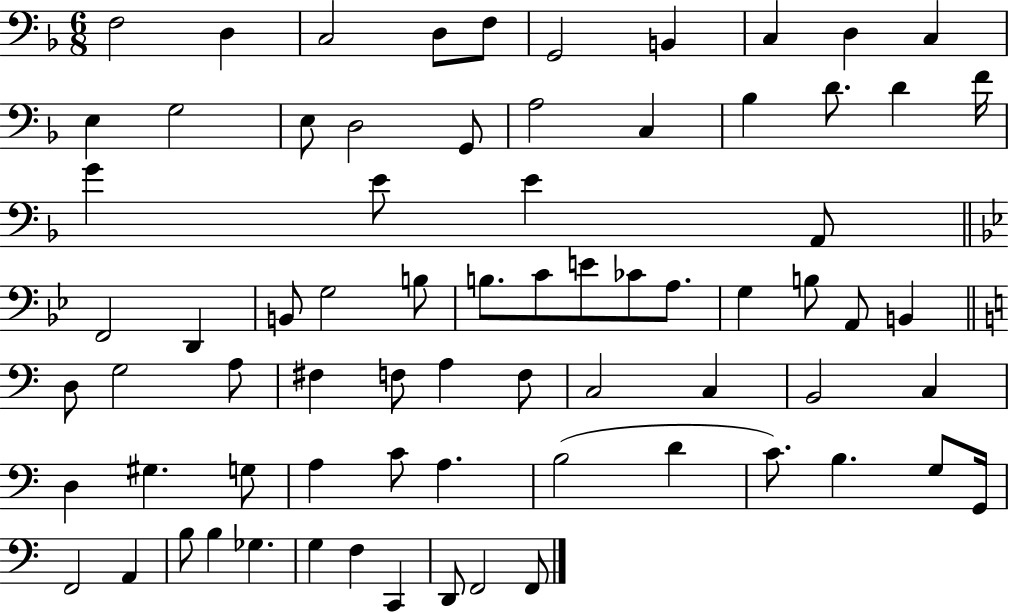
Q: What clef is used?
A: bass